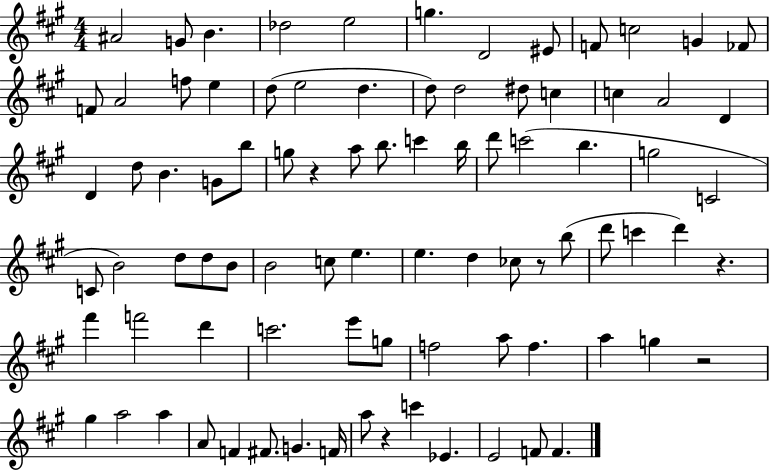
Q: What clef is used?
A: treble